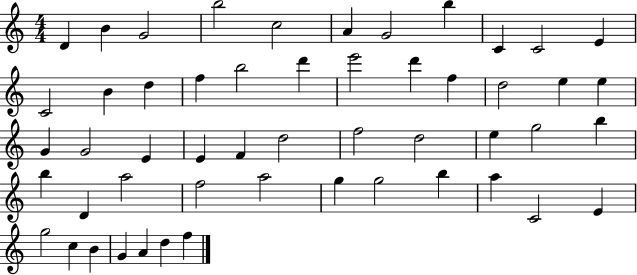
X:1
T:
M:4/4
L:1/8
K:C
D2 B2 G4 | b4 c4 | A2 G4 b2 | C2 C4 E2 |
C4 B2 d2 | f2 b4 d'2 | e'4 d'2 f2 | d4 e2 e2 |
G2 G4 E2 | E2 F2 d4 | f4 d4 | e2 g4 b2 |
b2 D2 a4 | f4 a4 | g2 g4 b2 | a2 C4 E2 |
g4 c2 B2 | G2 A2 d2 f2 |]